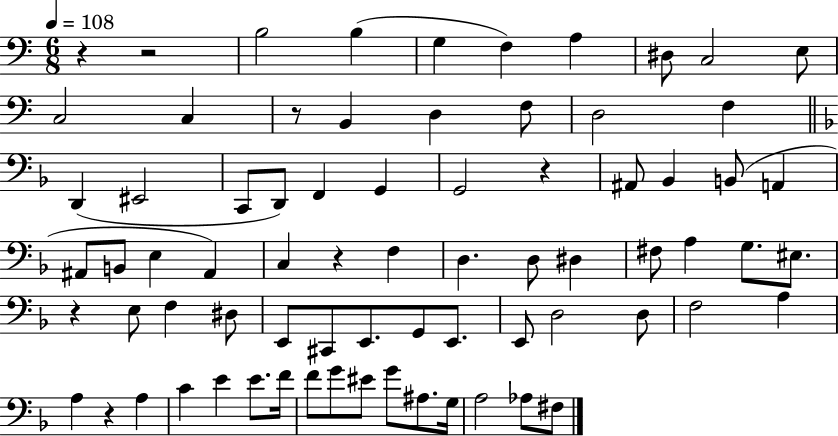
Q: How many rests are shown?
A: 7